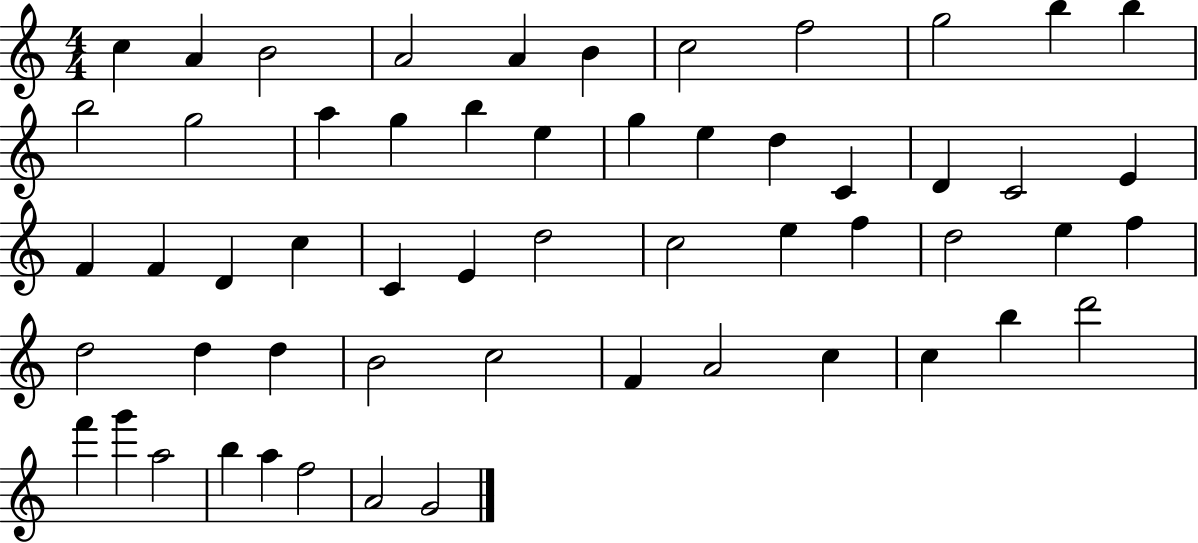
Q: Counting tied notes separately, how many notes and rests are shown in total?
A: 56